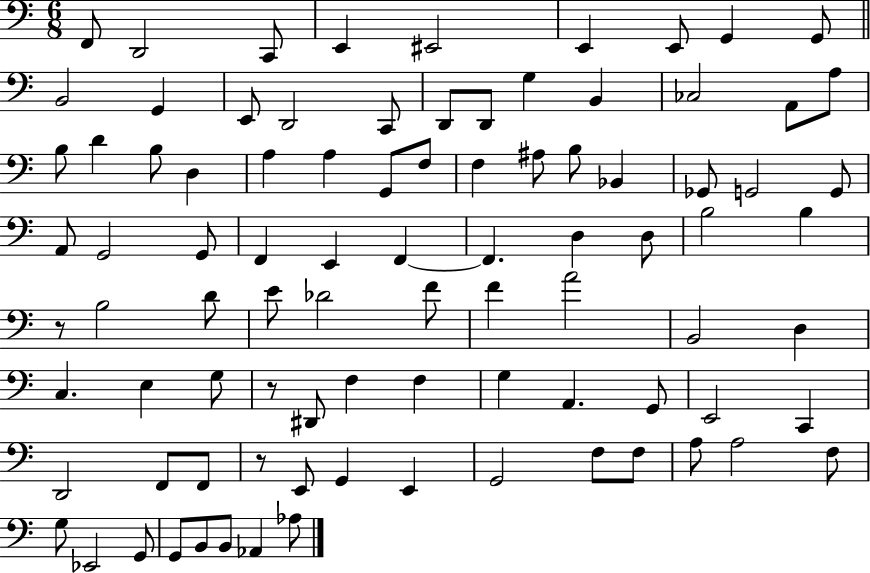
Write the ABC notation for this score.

X:1
T:
M:6/8
L:1/8
K:C clef=bass
F,, D,,4 C,, | E,,2 ^E,,4 | E,,2 E,, G,,2 G,, ||
K:C clef=bass
B,,4 G,,2 | E,, D,,4 C,, | D,, D,, G,2 B,,2 | _C,4 A,, A, |
B, D2 B, D,2 | A,2 A,2 G,, F, | F,2 ^A, B, _B,,2 | _G,, =G,,4 =G,, |
A,, G,,4 G,, | F,,2 E,,2 F,,2- | F,,3 D,2 D, | B,4 B,2 |
z B,4 D | E _D4 F | F2 A4 | B,,4 D,2 |
C,3 E,2 G, | z ^D,, F,2 F,2 | G,2 A,,3 G,, | E,,4 C,,2 |
D,,4 F,, F,, | z E,, G,,2 E,,2 | G,,4 F, F, | A, A,4 F, |
G, _E,,4 G,, | G,, B,, B,, _A,,2 _A, |]